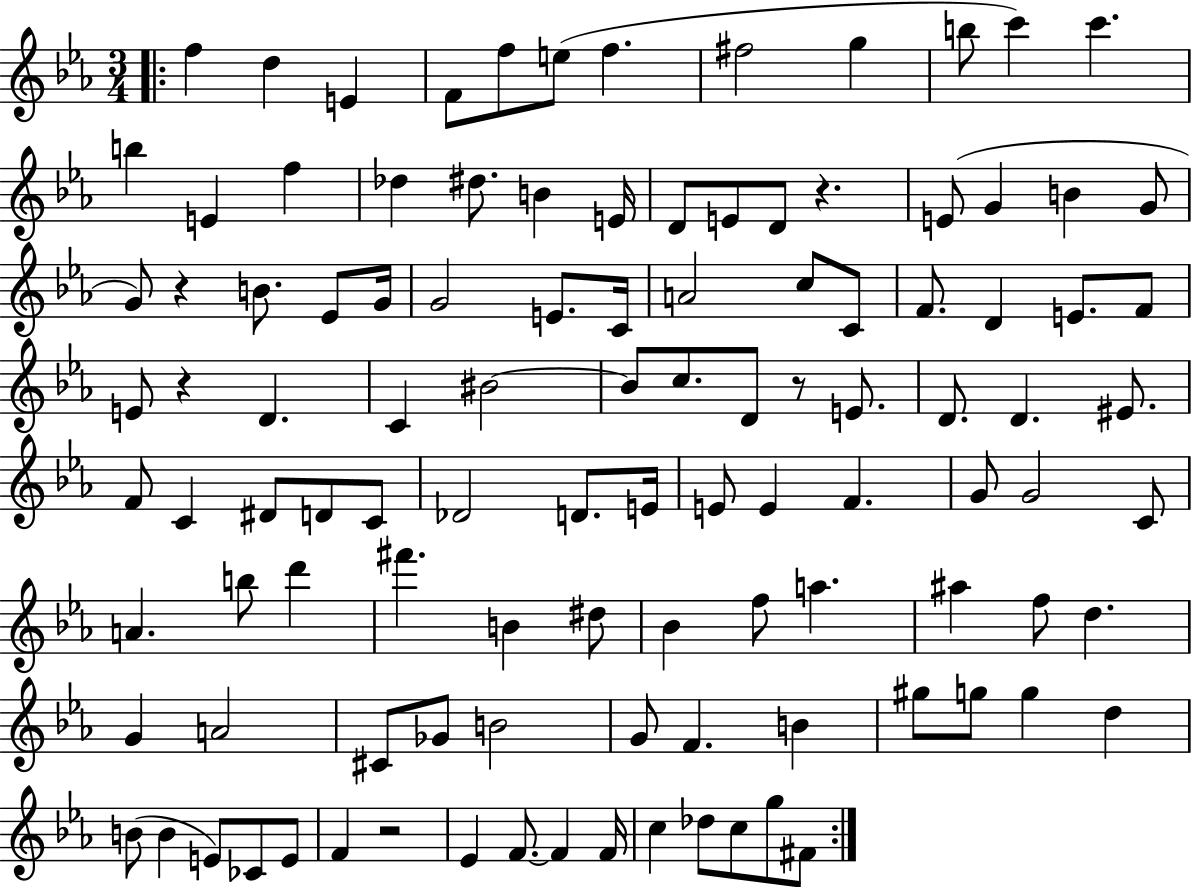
F5/q D5/q E4/q F4/e F5/e E5/e F5/q. F#5/h G5/q B5/e C6/q C6/q. B5/q E4/q F5/q Db5/q D#5/e. B4/q E4/s D4/e E4/e D4/e R/q. E4/e G4/q B4/q G4/e G4/e R/q B4/e. Eb4/e G4/s G4/h E4/e. C4/s A4/h C5/e C4/e F4/e. D4/q E4/e. F4/e E4/e R/q D4/q. C4/q B#4/h B#4/e C5/e. D4/e R/e E4/e. D4/e. D4/q. E#4/e. F4/e C4/q D#4/e D4/e C4/e Db4/h D4/e. E4/s E4/e E4/q F4/q. G4/e G4/h C4/e A4/q. B5/e D6/q F#6/q. B4/q D#5/e Bb4/q F5/e A5/q. A#5/q F5/e D5/q. G4/q A4/h C#4/e Gb4/e B4/h G4/e F4/q. B4/q G#5/e G5/e G5/q D5/q B4/e B4/q E4/e Cb4/e E4/e F4/q R/h Eb4/q F4/e. F4/q F4/s C5/q Db5/e C5/e G5/e F#4/e